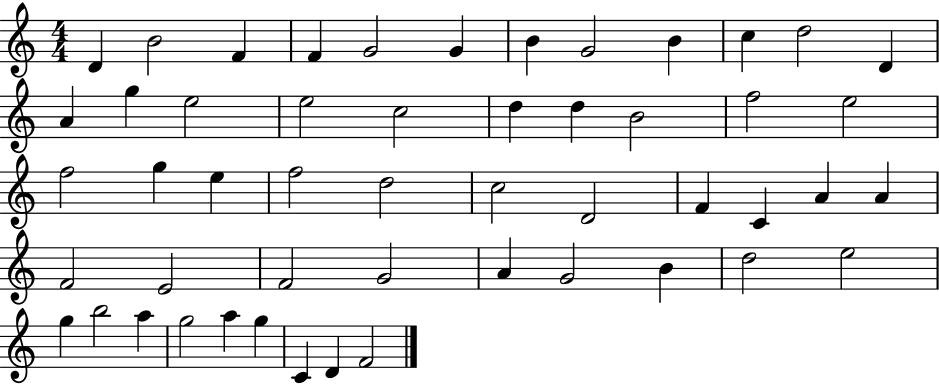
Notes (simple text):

D4/q B4/h F4/q F4/q G4/h G4/q B4/q G4/h B4/q C5/q D5/h D4/q A4/q G5/q E5/h E5/h C5/h D5/q D5/q B4/h F5/h E5/h F5/h G5/q E5/q F5/h D5/h C5/h D4/h F4/q C4/q A4/q A4/q F4/h E4/h F4/h G4/h A4/q G4/h B4/q D5/h E5/h G5/q B5/h A5/q G5/h A5/q G5/q C4/q D4/q F4/h